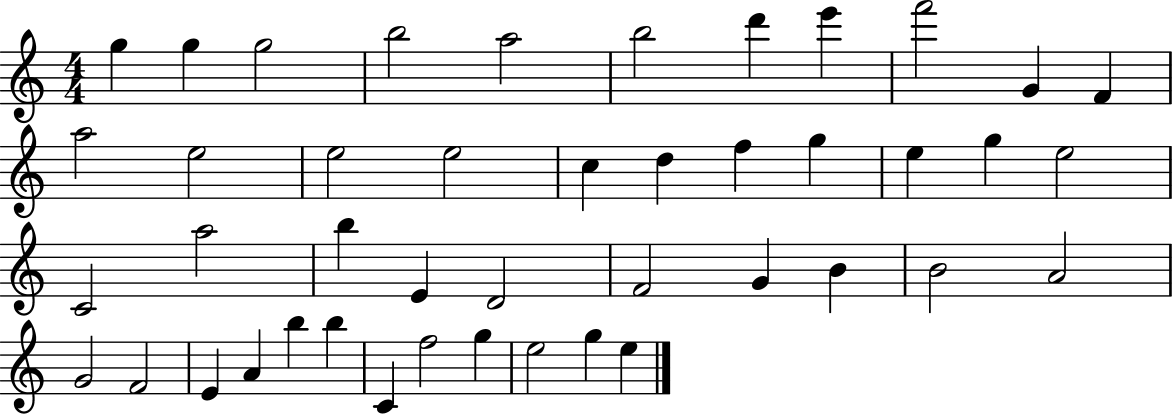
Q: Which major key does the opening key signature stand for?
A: C major